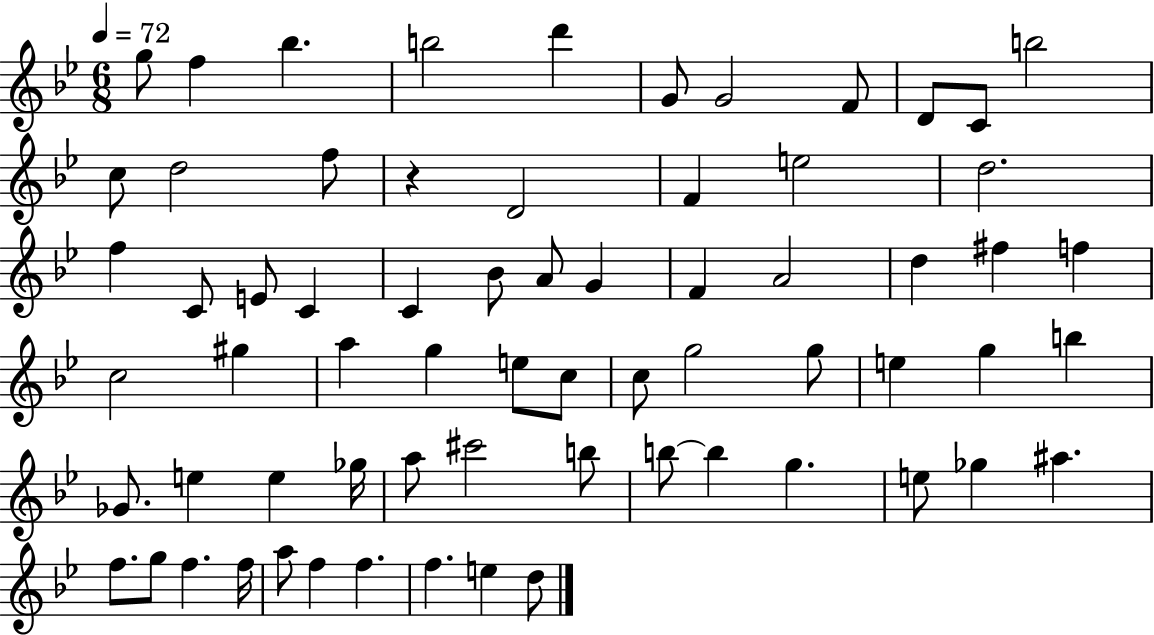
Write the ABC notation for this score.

X:1
T:
M:6/8
L:1/8
Q:1/4=72
K:Bb
g f2 b3 | =b4 d'2 | G G4 F | D C =b4 |
c d4 f | z2 D4 | F2 =e4 | d6 |
f2 C =E C2 | C2 B A G2 | F2 A4 | d2 ^f2 =f2 |
c4 ^g2 | a2 g2 =e c | c g4 g | =e2 g2 =b2 |
_G3/2 =e2 =e2 _g/2 | a ^c'4 =b | =b- =b2 g3 | =e _g2 ^a3 |
f3/2 g f3 f/2 | a f2 f3 | f3 =e2 d |]